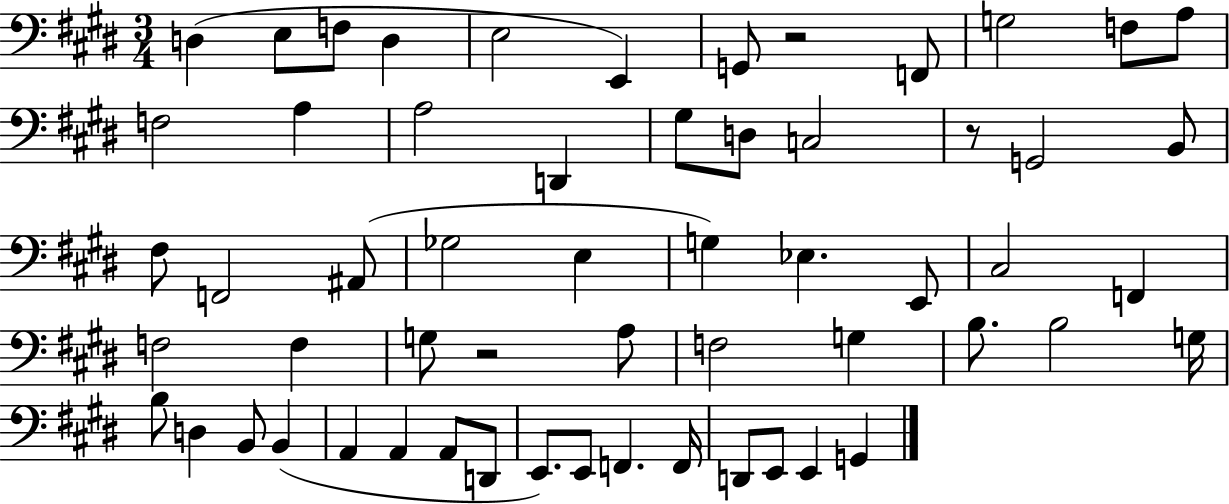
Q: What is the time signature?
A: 3/4